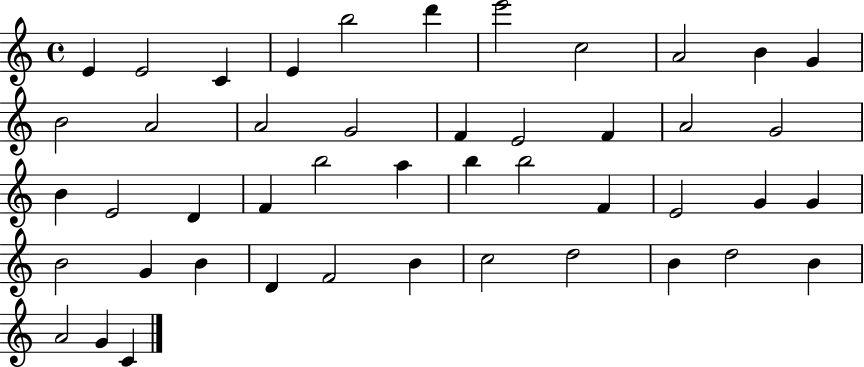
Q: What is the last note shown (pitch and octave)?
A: C4